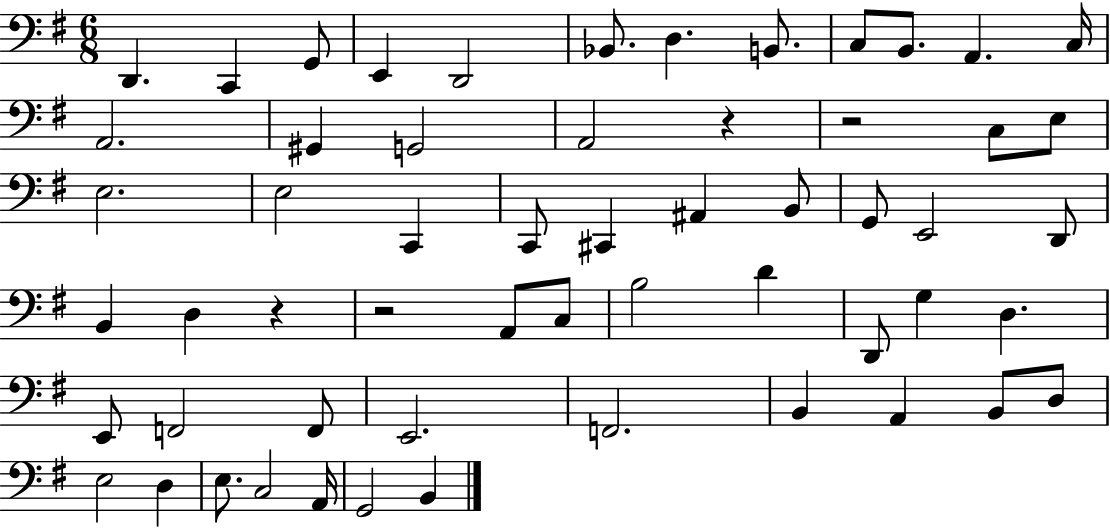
D2/q. C2/q G2/e E2/q D2/h Bb2/e. D3/q. B2/e. C3/e B2/e. A2/q. C3/s A2/h. G#2/q G2/h A2/h R/q R/h C3/e E3/e E3/h. E3/h C2/q C2/e C#2/q A#2/q B2/e G2/e E2/h D2/e B2/q D3/q R/q R/h A2/e C3/e B3/h D4/q D2/e G3/q D3/q. E2/e F2/h F2/e E2/h. F2/h. B2/q A2/q B2/e D3/e E3/h D3/q E3/e. C3/h A2/s G2/h B2/q